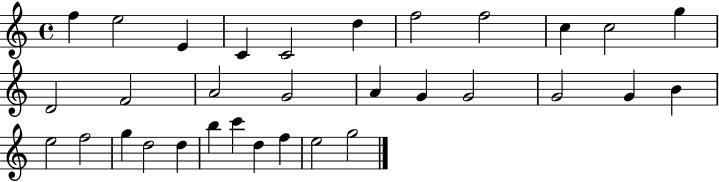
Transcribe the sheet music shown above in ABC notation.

X:1
T:
M:C
L:1/8
K:C
f2 e4 E2 | C2 C4 d2 | f4 f4 | c2 c4 g2 |
D4 F4 | A4 G4 | A2 G2 G4 | G4 G2 B2 |
e4 f4 | g2 d4 d2 | b2 c'2 d2 f2 | e4 g4 |]